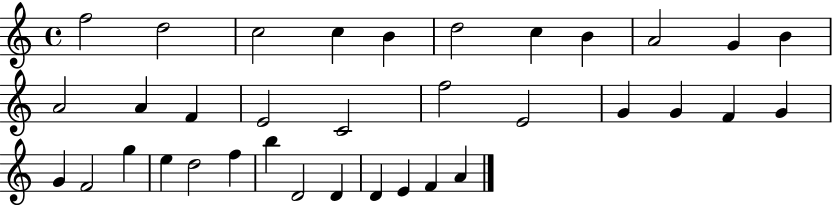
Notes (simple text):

F5/h D5/h C5/h C5/q B4/q D5/h C5/q B4/q A4/h G4/q B4/q A4/h A4/q F4/q E4/h C4/h F5/h E4/h G4/q G4/q F4/q G4/q G4/q F4/h G5/q E5/q D5/h F5/q B5/q D4/h D4/q D4/q E4/q F4/q A4/q